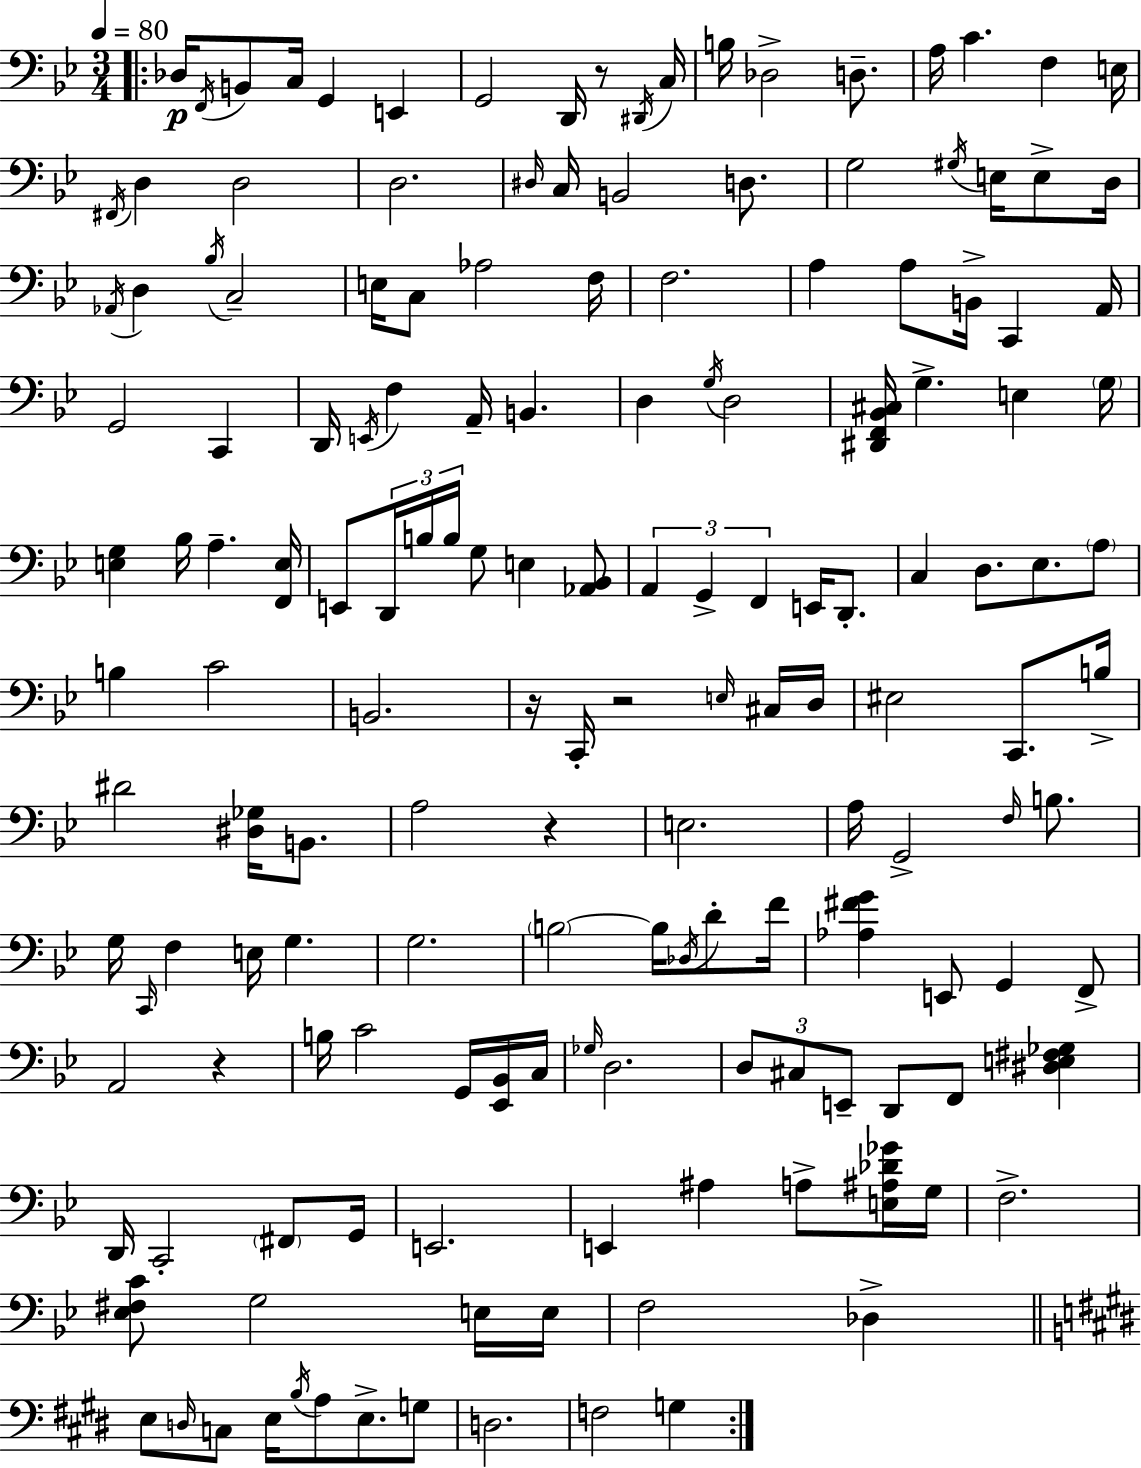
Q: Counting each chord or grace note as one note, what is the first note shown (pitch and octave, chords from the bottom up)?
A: Db3